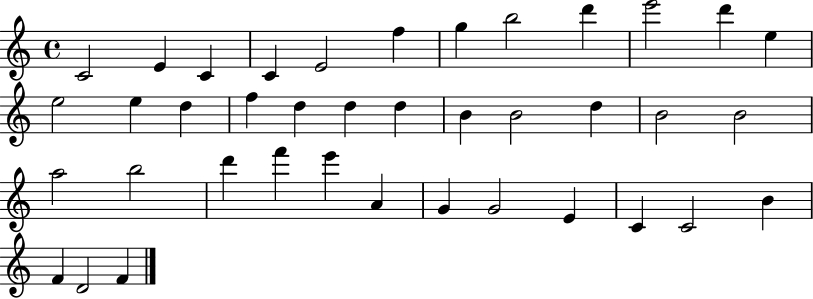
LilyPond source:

{
  \clef treble
  \time 4/4
  \defaultTimeSignature
  \key c \major
  c'2 e'4 c'4 | c'4 e'2 f''4 | g''4 b''2 d'''4 | e'''2 d'''4 e''4 | \break e''2 e''4 d''4 | f''4 d''4 d''4 d''4 | b'4 b'2 d''4 | b'2 b'2 | \break a''2 b''2 | d'''4 f'''4 e'''4 a'4 | g'4 g'2 e'4 | c'4 c'2 b'4 | \break f'4 d'2 f'4 | \bar "|."
}